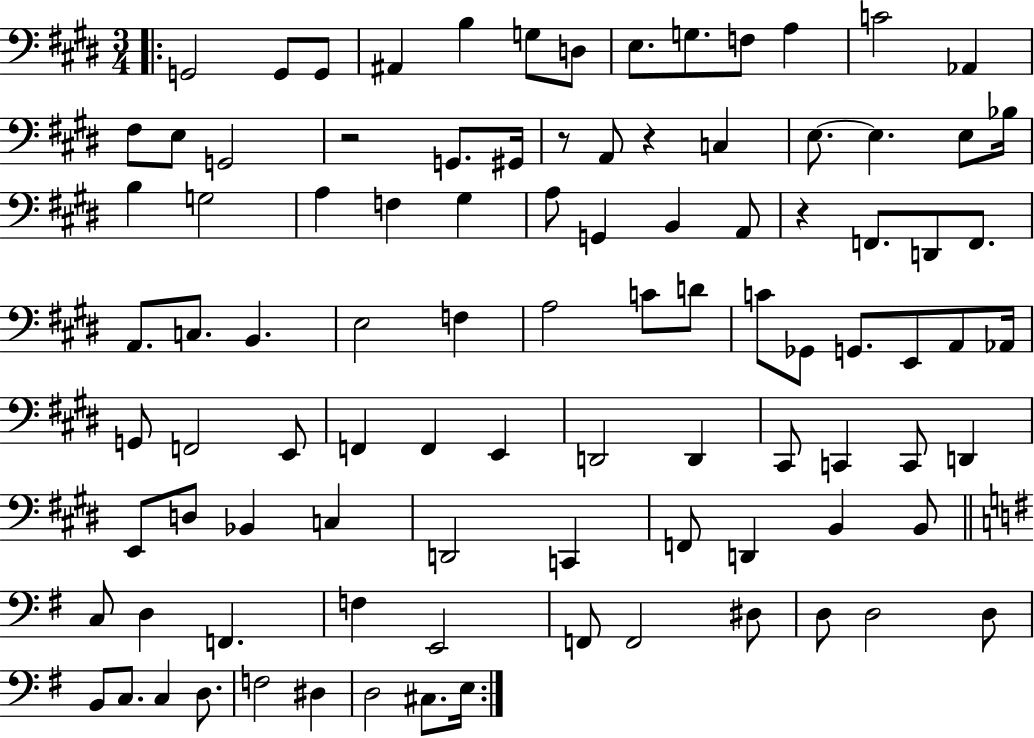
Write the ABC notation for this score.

X:1
T:
M:3/4
L:1/8
K:E clef=bass
|: =G,,4 =G,, =G,, | ^A,,2 B,2 =G, =D, | E,3/2 =G,3/2 =F, A,2 | =C4 _A,,2 |
F, E, =G,,4 | z4 =G,,3/2 ^G,,/2 | z A,, z2 =C,2 | E,3/2- E,3 E, _B,/2 |
B,2 =G,4 | A,2 =F,2 G,2 | A, =G,,2 B,,2 A,, | z2 =F,,3/2 =D,, =F,,3/2 |
A,,3/2 =C,3/2 B,,3 | E,4 =F,2 | A,4 =C =D | =C _G,, =G,,3/2 E,, A,, _A,,/2 |
=G,, =F,,4 E,, | =F,,2 =F,,2 E,,2 | =D,,4 =D,,2 | C,, =C,,2 =C,, =D,,2 |
E,, =D, _B,,2 =C,2 | =D,,4 =C,,2 | =F,, =D,,2 B,,2 B,, ||
K:G clef=bass
C, D,2 =F,,3 | =F,2 E,,4 | =F,, =F,,4 ^D, | D, D,4 D, |
B,, C,3/2 C,2 D,3/2 | =F,4 ^D,2 | D,4 ^C,3/2 E,/2 :|